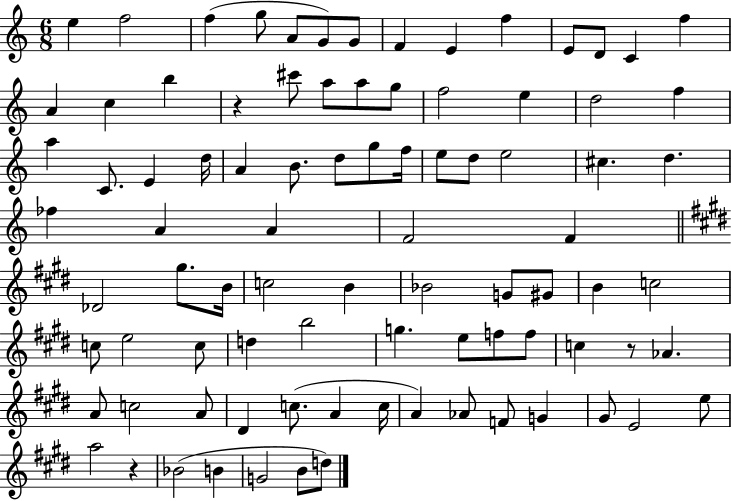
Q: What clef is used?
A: treble